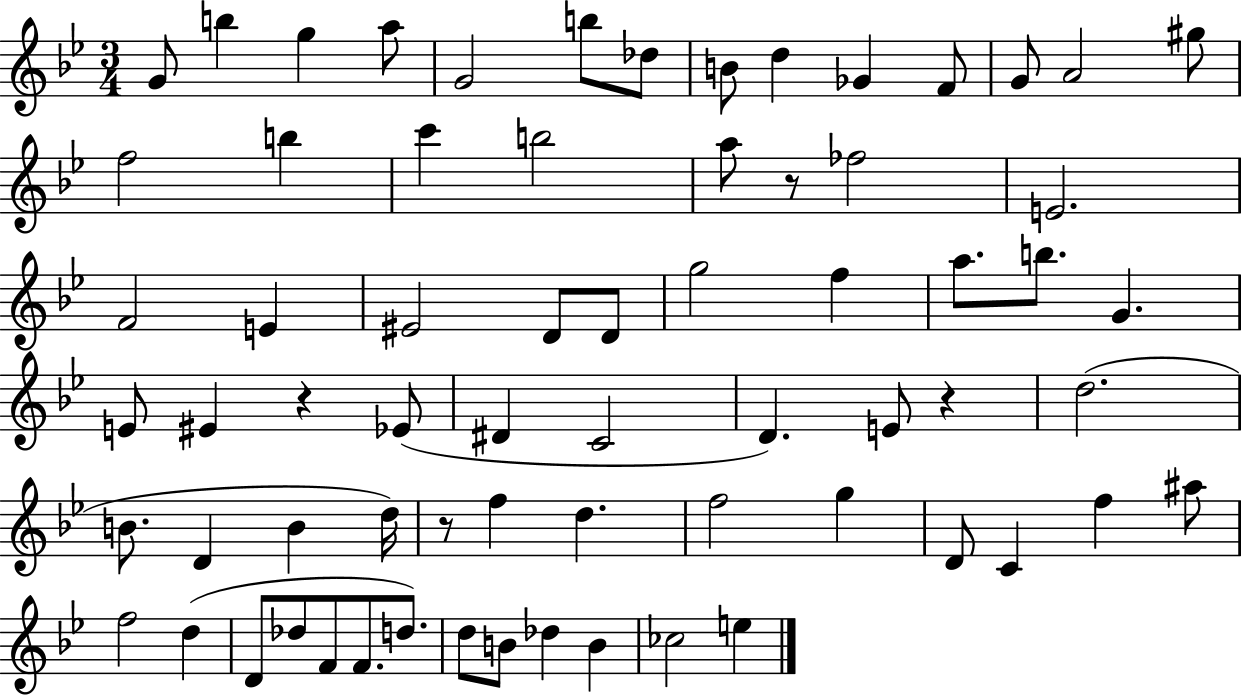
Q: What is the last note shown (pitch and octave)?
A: E5